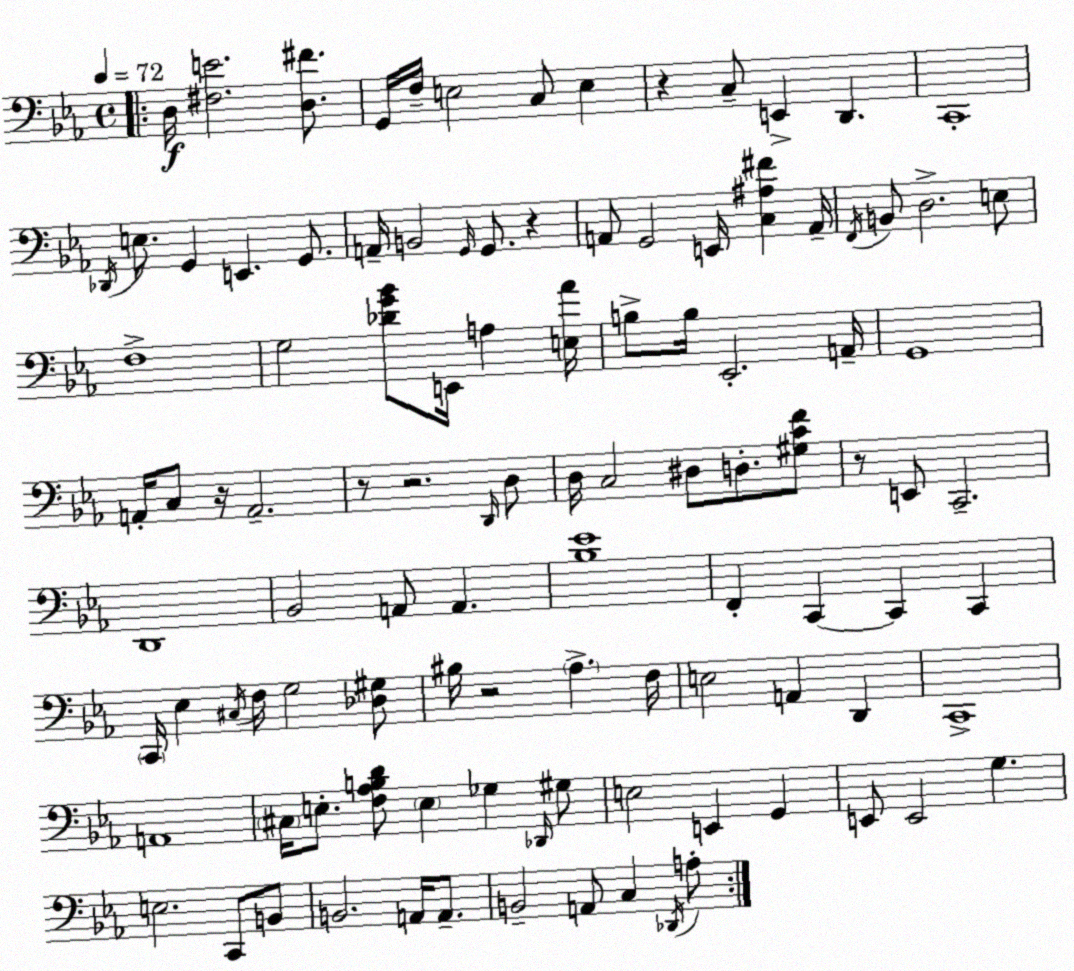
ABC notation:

X:1
T:
M:C
L:1/8
Q:1/4=72
K:Eb clef=bass
|: !f!D,/2 [^F,=E]6 [D,^F]3/2 | G,,/2 !tenuto!F,/2 =E,4 C, =E,2 | z2 !tenuto!C, !accent!=E,,2 D,,3 | .C,,8 |
{/_D,,/2} =E,3/2 G,,2 =E,,3 G,,3/2 | !tenuto!=A,,/2 =B,,4 {G,,/2} G,,3/2 z2 | =A,, G,,4 =E,,/2 [C,^A,^F]2 !tenuto!=A,,/2 | {/F,,/2} =B,, !accent!D,6 =E, |
!accent!F,8 | G,4 [_DGB] =E,,/2 =A,2 [=E,_A]/2 | !accent!=B, =B,/2 .E,,6 !tenuto!=A,,/2 | G,,8 |
.=A,,/2 C, z/2 !tenuto!=A,,6 | z z6 {D,,/2} D, | D,/2 C,4 ^D, .=D,3/2 [^G,CF] | z =E,, !tenuto!C,,6 |
D,,8 | B,,4 =A,, =A,,3 | [B,E]8 | .F,,2 C,,2- C,,2 C,,2 |
C,,/2 E,2 {/^C,/2} F,/2 G,4 [_D,^G,] | ^B,/2 z4 !accent!A,3 F,/2 | =E,4 =A,,2 D,,2 | !accent!C,,8 |
=A,,8 | ^C,/2 .=E,3/2 [F,A,=B,D] =E,2 _G,2 {_D,,/2} ^G, | =E,4 =E,,2 G,,2 | =E,, =E,,4 G,3 |
=E,6 C,, =B,, | =B,,6 =A,,/2 !tenuto!=A,,3/2 | !tenuto!=B,,4 =A,, C,2 {/_D,,/2} .=A, :|